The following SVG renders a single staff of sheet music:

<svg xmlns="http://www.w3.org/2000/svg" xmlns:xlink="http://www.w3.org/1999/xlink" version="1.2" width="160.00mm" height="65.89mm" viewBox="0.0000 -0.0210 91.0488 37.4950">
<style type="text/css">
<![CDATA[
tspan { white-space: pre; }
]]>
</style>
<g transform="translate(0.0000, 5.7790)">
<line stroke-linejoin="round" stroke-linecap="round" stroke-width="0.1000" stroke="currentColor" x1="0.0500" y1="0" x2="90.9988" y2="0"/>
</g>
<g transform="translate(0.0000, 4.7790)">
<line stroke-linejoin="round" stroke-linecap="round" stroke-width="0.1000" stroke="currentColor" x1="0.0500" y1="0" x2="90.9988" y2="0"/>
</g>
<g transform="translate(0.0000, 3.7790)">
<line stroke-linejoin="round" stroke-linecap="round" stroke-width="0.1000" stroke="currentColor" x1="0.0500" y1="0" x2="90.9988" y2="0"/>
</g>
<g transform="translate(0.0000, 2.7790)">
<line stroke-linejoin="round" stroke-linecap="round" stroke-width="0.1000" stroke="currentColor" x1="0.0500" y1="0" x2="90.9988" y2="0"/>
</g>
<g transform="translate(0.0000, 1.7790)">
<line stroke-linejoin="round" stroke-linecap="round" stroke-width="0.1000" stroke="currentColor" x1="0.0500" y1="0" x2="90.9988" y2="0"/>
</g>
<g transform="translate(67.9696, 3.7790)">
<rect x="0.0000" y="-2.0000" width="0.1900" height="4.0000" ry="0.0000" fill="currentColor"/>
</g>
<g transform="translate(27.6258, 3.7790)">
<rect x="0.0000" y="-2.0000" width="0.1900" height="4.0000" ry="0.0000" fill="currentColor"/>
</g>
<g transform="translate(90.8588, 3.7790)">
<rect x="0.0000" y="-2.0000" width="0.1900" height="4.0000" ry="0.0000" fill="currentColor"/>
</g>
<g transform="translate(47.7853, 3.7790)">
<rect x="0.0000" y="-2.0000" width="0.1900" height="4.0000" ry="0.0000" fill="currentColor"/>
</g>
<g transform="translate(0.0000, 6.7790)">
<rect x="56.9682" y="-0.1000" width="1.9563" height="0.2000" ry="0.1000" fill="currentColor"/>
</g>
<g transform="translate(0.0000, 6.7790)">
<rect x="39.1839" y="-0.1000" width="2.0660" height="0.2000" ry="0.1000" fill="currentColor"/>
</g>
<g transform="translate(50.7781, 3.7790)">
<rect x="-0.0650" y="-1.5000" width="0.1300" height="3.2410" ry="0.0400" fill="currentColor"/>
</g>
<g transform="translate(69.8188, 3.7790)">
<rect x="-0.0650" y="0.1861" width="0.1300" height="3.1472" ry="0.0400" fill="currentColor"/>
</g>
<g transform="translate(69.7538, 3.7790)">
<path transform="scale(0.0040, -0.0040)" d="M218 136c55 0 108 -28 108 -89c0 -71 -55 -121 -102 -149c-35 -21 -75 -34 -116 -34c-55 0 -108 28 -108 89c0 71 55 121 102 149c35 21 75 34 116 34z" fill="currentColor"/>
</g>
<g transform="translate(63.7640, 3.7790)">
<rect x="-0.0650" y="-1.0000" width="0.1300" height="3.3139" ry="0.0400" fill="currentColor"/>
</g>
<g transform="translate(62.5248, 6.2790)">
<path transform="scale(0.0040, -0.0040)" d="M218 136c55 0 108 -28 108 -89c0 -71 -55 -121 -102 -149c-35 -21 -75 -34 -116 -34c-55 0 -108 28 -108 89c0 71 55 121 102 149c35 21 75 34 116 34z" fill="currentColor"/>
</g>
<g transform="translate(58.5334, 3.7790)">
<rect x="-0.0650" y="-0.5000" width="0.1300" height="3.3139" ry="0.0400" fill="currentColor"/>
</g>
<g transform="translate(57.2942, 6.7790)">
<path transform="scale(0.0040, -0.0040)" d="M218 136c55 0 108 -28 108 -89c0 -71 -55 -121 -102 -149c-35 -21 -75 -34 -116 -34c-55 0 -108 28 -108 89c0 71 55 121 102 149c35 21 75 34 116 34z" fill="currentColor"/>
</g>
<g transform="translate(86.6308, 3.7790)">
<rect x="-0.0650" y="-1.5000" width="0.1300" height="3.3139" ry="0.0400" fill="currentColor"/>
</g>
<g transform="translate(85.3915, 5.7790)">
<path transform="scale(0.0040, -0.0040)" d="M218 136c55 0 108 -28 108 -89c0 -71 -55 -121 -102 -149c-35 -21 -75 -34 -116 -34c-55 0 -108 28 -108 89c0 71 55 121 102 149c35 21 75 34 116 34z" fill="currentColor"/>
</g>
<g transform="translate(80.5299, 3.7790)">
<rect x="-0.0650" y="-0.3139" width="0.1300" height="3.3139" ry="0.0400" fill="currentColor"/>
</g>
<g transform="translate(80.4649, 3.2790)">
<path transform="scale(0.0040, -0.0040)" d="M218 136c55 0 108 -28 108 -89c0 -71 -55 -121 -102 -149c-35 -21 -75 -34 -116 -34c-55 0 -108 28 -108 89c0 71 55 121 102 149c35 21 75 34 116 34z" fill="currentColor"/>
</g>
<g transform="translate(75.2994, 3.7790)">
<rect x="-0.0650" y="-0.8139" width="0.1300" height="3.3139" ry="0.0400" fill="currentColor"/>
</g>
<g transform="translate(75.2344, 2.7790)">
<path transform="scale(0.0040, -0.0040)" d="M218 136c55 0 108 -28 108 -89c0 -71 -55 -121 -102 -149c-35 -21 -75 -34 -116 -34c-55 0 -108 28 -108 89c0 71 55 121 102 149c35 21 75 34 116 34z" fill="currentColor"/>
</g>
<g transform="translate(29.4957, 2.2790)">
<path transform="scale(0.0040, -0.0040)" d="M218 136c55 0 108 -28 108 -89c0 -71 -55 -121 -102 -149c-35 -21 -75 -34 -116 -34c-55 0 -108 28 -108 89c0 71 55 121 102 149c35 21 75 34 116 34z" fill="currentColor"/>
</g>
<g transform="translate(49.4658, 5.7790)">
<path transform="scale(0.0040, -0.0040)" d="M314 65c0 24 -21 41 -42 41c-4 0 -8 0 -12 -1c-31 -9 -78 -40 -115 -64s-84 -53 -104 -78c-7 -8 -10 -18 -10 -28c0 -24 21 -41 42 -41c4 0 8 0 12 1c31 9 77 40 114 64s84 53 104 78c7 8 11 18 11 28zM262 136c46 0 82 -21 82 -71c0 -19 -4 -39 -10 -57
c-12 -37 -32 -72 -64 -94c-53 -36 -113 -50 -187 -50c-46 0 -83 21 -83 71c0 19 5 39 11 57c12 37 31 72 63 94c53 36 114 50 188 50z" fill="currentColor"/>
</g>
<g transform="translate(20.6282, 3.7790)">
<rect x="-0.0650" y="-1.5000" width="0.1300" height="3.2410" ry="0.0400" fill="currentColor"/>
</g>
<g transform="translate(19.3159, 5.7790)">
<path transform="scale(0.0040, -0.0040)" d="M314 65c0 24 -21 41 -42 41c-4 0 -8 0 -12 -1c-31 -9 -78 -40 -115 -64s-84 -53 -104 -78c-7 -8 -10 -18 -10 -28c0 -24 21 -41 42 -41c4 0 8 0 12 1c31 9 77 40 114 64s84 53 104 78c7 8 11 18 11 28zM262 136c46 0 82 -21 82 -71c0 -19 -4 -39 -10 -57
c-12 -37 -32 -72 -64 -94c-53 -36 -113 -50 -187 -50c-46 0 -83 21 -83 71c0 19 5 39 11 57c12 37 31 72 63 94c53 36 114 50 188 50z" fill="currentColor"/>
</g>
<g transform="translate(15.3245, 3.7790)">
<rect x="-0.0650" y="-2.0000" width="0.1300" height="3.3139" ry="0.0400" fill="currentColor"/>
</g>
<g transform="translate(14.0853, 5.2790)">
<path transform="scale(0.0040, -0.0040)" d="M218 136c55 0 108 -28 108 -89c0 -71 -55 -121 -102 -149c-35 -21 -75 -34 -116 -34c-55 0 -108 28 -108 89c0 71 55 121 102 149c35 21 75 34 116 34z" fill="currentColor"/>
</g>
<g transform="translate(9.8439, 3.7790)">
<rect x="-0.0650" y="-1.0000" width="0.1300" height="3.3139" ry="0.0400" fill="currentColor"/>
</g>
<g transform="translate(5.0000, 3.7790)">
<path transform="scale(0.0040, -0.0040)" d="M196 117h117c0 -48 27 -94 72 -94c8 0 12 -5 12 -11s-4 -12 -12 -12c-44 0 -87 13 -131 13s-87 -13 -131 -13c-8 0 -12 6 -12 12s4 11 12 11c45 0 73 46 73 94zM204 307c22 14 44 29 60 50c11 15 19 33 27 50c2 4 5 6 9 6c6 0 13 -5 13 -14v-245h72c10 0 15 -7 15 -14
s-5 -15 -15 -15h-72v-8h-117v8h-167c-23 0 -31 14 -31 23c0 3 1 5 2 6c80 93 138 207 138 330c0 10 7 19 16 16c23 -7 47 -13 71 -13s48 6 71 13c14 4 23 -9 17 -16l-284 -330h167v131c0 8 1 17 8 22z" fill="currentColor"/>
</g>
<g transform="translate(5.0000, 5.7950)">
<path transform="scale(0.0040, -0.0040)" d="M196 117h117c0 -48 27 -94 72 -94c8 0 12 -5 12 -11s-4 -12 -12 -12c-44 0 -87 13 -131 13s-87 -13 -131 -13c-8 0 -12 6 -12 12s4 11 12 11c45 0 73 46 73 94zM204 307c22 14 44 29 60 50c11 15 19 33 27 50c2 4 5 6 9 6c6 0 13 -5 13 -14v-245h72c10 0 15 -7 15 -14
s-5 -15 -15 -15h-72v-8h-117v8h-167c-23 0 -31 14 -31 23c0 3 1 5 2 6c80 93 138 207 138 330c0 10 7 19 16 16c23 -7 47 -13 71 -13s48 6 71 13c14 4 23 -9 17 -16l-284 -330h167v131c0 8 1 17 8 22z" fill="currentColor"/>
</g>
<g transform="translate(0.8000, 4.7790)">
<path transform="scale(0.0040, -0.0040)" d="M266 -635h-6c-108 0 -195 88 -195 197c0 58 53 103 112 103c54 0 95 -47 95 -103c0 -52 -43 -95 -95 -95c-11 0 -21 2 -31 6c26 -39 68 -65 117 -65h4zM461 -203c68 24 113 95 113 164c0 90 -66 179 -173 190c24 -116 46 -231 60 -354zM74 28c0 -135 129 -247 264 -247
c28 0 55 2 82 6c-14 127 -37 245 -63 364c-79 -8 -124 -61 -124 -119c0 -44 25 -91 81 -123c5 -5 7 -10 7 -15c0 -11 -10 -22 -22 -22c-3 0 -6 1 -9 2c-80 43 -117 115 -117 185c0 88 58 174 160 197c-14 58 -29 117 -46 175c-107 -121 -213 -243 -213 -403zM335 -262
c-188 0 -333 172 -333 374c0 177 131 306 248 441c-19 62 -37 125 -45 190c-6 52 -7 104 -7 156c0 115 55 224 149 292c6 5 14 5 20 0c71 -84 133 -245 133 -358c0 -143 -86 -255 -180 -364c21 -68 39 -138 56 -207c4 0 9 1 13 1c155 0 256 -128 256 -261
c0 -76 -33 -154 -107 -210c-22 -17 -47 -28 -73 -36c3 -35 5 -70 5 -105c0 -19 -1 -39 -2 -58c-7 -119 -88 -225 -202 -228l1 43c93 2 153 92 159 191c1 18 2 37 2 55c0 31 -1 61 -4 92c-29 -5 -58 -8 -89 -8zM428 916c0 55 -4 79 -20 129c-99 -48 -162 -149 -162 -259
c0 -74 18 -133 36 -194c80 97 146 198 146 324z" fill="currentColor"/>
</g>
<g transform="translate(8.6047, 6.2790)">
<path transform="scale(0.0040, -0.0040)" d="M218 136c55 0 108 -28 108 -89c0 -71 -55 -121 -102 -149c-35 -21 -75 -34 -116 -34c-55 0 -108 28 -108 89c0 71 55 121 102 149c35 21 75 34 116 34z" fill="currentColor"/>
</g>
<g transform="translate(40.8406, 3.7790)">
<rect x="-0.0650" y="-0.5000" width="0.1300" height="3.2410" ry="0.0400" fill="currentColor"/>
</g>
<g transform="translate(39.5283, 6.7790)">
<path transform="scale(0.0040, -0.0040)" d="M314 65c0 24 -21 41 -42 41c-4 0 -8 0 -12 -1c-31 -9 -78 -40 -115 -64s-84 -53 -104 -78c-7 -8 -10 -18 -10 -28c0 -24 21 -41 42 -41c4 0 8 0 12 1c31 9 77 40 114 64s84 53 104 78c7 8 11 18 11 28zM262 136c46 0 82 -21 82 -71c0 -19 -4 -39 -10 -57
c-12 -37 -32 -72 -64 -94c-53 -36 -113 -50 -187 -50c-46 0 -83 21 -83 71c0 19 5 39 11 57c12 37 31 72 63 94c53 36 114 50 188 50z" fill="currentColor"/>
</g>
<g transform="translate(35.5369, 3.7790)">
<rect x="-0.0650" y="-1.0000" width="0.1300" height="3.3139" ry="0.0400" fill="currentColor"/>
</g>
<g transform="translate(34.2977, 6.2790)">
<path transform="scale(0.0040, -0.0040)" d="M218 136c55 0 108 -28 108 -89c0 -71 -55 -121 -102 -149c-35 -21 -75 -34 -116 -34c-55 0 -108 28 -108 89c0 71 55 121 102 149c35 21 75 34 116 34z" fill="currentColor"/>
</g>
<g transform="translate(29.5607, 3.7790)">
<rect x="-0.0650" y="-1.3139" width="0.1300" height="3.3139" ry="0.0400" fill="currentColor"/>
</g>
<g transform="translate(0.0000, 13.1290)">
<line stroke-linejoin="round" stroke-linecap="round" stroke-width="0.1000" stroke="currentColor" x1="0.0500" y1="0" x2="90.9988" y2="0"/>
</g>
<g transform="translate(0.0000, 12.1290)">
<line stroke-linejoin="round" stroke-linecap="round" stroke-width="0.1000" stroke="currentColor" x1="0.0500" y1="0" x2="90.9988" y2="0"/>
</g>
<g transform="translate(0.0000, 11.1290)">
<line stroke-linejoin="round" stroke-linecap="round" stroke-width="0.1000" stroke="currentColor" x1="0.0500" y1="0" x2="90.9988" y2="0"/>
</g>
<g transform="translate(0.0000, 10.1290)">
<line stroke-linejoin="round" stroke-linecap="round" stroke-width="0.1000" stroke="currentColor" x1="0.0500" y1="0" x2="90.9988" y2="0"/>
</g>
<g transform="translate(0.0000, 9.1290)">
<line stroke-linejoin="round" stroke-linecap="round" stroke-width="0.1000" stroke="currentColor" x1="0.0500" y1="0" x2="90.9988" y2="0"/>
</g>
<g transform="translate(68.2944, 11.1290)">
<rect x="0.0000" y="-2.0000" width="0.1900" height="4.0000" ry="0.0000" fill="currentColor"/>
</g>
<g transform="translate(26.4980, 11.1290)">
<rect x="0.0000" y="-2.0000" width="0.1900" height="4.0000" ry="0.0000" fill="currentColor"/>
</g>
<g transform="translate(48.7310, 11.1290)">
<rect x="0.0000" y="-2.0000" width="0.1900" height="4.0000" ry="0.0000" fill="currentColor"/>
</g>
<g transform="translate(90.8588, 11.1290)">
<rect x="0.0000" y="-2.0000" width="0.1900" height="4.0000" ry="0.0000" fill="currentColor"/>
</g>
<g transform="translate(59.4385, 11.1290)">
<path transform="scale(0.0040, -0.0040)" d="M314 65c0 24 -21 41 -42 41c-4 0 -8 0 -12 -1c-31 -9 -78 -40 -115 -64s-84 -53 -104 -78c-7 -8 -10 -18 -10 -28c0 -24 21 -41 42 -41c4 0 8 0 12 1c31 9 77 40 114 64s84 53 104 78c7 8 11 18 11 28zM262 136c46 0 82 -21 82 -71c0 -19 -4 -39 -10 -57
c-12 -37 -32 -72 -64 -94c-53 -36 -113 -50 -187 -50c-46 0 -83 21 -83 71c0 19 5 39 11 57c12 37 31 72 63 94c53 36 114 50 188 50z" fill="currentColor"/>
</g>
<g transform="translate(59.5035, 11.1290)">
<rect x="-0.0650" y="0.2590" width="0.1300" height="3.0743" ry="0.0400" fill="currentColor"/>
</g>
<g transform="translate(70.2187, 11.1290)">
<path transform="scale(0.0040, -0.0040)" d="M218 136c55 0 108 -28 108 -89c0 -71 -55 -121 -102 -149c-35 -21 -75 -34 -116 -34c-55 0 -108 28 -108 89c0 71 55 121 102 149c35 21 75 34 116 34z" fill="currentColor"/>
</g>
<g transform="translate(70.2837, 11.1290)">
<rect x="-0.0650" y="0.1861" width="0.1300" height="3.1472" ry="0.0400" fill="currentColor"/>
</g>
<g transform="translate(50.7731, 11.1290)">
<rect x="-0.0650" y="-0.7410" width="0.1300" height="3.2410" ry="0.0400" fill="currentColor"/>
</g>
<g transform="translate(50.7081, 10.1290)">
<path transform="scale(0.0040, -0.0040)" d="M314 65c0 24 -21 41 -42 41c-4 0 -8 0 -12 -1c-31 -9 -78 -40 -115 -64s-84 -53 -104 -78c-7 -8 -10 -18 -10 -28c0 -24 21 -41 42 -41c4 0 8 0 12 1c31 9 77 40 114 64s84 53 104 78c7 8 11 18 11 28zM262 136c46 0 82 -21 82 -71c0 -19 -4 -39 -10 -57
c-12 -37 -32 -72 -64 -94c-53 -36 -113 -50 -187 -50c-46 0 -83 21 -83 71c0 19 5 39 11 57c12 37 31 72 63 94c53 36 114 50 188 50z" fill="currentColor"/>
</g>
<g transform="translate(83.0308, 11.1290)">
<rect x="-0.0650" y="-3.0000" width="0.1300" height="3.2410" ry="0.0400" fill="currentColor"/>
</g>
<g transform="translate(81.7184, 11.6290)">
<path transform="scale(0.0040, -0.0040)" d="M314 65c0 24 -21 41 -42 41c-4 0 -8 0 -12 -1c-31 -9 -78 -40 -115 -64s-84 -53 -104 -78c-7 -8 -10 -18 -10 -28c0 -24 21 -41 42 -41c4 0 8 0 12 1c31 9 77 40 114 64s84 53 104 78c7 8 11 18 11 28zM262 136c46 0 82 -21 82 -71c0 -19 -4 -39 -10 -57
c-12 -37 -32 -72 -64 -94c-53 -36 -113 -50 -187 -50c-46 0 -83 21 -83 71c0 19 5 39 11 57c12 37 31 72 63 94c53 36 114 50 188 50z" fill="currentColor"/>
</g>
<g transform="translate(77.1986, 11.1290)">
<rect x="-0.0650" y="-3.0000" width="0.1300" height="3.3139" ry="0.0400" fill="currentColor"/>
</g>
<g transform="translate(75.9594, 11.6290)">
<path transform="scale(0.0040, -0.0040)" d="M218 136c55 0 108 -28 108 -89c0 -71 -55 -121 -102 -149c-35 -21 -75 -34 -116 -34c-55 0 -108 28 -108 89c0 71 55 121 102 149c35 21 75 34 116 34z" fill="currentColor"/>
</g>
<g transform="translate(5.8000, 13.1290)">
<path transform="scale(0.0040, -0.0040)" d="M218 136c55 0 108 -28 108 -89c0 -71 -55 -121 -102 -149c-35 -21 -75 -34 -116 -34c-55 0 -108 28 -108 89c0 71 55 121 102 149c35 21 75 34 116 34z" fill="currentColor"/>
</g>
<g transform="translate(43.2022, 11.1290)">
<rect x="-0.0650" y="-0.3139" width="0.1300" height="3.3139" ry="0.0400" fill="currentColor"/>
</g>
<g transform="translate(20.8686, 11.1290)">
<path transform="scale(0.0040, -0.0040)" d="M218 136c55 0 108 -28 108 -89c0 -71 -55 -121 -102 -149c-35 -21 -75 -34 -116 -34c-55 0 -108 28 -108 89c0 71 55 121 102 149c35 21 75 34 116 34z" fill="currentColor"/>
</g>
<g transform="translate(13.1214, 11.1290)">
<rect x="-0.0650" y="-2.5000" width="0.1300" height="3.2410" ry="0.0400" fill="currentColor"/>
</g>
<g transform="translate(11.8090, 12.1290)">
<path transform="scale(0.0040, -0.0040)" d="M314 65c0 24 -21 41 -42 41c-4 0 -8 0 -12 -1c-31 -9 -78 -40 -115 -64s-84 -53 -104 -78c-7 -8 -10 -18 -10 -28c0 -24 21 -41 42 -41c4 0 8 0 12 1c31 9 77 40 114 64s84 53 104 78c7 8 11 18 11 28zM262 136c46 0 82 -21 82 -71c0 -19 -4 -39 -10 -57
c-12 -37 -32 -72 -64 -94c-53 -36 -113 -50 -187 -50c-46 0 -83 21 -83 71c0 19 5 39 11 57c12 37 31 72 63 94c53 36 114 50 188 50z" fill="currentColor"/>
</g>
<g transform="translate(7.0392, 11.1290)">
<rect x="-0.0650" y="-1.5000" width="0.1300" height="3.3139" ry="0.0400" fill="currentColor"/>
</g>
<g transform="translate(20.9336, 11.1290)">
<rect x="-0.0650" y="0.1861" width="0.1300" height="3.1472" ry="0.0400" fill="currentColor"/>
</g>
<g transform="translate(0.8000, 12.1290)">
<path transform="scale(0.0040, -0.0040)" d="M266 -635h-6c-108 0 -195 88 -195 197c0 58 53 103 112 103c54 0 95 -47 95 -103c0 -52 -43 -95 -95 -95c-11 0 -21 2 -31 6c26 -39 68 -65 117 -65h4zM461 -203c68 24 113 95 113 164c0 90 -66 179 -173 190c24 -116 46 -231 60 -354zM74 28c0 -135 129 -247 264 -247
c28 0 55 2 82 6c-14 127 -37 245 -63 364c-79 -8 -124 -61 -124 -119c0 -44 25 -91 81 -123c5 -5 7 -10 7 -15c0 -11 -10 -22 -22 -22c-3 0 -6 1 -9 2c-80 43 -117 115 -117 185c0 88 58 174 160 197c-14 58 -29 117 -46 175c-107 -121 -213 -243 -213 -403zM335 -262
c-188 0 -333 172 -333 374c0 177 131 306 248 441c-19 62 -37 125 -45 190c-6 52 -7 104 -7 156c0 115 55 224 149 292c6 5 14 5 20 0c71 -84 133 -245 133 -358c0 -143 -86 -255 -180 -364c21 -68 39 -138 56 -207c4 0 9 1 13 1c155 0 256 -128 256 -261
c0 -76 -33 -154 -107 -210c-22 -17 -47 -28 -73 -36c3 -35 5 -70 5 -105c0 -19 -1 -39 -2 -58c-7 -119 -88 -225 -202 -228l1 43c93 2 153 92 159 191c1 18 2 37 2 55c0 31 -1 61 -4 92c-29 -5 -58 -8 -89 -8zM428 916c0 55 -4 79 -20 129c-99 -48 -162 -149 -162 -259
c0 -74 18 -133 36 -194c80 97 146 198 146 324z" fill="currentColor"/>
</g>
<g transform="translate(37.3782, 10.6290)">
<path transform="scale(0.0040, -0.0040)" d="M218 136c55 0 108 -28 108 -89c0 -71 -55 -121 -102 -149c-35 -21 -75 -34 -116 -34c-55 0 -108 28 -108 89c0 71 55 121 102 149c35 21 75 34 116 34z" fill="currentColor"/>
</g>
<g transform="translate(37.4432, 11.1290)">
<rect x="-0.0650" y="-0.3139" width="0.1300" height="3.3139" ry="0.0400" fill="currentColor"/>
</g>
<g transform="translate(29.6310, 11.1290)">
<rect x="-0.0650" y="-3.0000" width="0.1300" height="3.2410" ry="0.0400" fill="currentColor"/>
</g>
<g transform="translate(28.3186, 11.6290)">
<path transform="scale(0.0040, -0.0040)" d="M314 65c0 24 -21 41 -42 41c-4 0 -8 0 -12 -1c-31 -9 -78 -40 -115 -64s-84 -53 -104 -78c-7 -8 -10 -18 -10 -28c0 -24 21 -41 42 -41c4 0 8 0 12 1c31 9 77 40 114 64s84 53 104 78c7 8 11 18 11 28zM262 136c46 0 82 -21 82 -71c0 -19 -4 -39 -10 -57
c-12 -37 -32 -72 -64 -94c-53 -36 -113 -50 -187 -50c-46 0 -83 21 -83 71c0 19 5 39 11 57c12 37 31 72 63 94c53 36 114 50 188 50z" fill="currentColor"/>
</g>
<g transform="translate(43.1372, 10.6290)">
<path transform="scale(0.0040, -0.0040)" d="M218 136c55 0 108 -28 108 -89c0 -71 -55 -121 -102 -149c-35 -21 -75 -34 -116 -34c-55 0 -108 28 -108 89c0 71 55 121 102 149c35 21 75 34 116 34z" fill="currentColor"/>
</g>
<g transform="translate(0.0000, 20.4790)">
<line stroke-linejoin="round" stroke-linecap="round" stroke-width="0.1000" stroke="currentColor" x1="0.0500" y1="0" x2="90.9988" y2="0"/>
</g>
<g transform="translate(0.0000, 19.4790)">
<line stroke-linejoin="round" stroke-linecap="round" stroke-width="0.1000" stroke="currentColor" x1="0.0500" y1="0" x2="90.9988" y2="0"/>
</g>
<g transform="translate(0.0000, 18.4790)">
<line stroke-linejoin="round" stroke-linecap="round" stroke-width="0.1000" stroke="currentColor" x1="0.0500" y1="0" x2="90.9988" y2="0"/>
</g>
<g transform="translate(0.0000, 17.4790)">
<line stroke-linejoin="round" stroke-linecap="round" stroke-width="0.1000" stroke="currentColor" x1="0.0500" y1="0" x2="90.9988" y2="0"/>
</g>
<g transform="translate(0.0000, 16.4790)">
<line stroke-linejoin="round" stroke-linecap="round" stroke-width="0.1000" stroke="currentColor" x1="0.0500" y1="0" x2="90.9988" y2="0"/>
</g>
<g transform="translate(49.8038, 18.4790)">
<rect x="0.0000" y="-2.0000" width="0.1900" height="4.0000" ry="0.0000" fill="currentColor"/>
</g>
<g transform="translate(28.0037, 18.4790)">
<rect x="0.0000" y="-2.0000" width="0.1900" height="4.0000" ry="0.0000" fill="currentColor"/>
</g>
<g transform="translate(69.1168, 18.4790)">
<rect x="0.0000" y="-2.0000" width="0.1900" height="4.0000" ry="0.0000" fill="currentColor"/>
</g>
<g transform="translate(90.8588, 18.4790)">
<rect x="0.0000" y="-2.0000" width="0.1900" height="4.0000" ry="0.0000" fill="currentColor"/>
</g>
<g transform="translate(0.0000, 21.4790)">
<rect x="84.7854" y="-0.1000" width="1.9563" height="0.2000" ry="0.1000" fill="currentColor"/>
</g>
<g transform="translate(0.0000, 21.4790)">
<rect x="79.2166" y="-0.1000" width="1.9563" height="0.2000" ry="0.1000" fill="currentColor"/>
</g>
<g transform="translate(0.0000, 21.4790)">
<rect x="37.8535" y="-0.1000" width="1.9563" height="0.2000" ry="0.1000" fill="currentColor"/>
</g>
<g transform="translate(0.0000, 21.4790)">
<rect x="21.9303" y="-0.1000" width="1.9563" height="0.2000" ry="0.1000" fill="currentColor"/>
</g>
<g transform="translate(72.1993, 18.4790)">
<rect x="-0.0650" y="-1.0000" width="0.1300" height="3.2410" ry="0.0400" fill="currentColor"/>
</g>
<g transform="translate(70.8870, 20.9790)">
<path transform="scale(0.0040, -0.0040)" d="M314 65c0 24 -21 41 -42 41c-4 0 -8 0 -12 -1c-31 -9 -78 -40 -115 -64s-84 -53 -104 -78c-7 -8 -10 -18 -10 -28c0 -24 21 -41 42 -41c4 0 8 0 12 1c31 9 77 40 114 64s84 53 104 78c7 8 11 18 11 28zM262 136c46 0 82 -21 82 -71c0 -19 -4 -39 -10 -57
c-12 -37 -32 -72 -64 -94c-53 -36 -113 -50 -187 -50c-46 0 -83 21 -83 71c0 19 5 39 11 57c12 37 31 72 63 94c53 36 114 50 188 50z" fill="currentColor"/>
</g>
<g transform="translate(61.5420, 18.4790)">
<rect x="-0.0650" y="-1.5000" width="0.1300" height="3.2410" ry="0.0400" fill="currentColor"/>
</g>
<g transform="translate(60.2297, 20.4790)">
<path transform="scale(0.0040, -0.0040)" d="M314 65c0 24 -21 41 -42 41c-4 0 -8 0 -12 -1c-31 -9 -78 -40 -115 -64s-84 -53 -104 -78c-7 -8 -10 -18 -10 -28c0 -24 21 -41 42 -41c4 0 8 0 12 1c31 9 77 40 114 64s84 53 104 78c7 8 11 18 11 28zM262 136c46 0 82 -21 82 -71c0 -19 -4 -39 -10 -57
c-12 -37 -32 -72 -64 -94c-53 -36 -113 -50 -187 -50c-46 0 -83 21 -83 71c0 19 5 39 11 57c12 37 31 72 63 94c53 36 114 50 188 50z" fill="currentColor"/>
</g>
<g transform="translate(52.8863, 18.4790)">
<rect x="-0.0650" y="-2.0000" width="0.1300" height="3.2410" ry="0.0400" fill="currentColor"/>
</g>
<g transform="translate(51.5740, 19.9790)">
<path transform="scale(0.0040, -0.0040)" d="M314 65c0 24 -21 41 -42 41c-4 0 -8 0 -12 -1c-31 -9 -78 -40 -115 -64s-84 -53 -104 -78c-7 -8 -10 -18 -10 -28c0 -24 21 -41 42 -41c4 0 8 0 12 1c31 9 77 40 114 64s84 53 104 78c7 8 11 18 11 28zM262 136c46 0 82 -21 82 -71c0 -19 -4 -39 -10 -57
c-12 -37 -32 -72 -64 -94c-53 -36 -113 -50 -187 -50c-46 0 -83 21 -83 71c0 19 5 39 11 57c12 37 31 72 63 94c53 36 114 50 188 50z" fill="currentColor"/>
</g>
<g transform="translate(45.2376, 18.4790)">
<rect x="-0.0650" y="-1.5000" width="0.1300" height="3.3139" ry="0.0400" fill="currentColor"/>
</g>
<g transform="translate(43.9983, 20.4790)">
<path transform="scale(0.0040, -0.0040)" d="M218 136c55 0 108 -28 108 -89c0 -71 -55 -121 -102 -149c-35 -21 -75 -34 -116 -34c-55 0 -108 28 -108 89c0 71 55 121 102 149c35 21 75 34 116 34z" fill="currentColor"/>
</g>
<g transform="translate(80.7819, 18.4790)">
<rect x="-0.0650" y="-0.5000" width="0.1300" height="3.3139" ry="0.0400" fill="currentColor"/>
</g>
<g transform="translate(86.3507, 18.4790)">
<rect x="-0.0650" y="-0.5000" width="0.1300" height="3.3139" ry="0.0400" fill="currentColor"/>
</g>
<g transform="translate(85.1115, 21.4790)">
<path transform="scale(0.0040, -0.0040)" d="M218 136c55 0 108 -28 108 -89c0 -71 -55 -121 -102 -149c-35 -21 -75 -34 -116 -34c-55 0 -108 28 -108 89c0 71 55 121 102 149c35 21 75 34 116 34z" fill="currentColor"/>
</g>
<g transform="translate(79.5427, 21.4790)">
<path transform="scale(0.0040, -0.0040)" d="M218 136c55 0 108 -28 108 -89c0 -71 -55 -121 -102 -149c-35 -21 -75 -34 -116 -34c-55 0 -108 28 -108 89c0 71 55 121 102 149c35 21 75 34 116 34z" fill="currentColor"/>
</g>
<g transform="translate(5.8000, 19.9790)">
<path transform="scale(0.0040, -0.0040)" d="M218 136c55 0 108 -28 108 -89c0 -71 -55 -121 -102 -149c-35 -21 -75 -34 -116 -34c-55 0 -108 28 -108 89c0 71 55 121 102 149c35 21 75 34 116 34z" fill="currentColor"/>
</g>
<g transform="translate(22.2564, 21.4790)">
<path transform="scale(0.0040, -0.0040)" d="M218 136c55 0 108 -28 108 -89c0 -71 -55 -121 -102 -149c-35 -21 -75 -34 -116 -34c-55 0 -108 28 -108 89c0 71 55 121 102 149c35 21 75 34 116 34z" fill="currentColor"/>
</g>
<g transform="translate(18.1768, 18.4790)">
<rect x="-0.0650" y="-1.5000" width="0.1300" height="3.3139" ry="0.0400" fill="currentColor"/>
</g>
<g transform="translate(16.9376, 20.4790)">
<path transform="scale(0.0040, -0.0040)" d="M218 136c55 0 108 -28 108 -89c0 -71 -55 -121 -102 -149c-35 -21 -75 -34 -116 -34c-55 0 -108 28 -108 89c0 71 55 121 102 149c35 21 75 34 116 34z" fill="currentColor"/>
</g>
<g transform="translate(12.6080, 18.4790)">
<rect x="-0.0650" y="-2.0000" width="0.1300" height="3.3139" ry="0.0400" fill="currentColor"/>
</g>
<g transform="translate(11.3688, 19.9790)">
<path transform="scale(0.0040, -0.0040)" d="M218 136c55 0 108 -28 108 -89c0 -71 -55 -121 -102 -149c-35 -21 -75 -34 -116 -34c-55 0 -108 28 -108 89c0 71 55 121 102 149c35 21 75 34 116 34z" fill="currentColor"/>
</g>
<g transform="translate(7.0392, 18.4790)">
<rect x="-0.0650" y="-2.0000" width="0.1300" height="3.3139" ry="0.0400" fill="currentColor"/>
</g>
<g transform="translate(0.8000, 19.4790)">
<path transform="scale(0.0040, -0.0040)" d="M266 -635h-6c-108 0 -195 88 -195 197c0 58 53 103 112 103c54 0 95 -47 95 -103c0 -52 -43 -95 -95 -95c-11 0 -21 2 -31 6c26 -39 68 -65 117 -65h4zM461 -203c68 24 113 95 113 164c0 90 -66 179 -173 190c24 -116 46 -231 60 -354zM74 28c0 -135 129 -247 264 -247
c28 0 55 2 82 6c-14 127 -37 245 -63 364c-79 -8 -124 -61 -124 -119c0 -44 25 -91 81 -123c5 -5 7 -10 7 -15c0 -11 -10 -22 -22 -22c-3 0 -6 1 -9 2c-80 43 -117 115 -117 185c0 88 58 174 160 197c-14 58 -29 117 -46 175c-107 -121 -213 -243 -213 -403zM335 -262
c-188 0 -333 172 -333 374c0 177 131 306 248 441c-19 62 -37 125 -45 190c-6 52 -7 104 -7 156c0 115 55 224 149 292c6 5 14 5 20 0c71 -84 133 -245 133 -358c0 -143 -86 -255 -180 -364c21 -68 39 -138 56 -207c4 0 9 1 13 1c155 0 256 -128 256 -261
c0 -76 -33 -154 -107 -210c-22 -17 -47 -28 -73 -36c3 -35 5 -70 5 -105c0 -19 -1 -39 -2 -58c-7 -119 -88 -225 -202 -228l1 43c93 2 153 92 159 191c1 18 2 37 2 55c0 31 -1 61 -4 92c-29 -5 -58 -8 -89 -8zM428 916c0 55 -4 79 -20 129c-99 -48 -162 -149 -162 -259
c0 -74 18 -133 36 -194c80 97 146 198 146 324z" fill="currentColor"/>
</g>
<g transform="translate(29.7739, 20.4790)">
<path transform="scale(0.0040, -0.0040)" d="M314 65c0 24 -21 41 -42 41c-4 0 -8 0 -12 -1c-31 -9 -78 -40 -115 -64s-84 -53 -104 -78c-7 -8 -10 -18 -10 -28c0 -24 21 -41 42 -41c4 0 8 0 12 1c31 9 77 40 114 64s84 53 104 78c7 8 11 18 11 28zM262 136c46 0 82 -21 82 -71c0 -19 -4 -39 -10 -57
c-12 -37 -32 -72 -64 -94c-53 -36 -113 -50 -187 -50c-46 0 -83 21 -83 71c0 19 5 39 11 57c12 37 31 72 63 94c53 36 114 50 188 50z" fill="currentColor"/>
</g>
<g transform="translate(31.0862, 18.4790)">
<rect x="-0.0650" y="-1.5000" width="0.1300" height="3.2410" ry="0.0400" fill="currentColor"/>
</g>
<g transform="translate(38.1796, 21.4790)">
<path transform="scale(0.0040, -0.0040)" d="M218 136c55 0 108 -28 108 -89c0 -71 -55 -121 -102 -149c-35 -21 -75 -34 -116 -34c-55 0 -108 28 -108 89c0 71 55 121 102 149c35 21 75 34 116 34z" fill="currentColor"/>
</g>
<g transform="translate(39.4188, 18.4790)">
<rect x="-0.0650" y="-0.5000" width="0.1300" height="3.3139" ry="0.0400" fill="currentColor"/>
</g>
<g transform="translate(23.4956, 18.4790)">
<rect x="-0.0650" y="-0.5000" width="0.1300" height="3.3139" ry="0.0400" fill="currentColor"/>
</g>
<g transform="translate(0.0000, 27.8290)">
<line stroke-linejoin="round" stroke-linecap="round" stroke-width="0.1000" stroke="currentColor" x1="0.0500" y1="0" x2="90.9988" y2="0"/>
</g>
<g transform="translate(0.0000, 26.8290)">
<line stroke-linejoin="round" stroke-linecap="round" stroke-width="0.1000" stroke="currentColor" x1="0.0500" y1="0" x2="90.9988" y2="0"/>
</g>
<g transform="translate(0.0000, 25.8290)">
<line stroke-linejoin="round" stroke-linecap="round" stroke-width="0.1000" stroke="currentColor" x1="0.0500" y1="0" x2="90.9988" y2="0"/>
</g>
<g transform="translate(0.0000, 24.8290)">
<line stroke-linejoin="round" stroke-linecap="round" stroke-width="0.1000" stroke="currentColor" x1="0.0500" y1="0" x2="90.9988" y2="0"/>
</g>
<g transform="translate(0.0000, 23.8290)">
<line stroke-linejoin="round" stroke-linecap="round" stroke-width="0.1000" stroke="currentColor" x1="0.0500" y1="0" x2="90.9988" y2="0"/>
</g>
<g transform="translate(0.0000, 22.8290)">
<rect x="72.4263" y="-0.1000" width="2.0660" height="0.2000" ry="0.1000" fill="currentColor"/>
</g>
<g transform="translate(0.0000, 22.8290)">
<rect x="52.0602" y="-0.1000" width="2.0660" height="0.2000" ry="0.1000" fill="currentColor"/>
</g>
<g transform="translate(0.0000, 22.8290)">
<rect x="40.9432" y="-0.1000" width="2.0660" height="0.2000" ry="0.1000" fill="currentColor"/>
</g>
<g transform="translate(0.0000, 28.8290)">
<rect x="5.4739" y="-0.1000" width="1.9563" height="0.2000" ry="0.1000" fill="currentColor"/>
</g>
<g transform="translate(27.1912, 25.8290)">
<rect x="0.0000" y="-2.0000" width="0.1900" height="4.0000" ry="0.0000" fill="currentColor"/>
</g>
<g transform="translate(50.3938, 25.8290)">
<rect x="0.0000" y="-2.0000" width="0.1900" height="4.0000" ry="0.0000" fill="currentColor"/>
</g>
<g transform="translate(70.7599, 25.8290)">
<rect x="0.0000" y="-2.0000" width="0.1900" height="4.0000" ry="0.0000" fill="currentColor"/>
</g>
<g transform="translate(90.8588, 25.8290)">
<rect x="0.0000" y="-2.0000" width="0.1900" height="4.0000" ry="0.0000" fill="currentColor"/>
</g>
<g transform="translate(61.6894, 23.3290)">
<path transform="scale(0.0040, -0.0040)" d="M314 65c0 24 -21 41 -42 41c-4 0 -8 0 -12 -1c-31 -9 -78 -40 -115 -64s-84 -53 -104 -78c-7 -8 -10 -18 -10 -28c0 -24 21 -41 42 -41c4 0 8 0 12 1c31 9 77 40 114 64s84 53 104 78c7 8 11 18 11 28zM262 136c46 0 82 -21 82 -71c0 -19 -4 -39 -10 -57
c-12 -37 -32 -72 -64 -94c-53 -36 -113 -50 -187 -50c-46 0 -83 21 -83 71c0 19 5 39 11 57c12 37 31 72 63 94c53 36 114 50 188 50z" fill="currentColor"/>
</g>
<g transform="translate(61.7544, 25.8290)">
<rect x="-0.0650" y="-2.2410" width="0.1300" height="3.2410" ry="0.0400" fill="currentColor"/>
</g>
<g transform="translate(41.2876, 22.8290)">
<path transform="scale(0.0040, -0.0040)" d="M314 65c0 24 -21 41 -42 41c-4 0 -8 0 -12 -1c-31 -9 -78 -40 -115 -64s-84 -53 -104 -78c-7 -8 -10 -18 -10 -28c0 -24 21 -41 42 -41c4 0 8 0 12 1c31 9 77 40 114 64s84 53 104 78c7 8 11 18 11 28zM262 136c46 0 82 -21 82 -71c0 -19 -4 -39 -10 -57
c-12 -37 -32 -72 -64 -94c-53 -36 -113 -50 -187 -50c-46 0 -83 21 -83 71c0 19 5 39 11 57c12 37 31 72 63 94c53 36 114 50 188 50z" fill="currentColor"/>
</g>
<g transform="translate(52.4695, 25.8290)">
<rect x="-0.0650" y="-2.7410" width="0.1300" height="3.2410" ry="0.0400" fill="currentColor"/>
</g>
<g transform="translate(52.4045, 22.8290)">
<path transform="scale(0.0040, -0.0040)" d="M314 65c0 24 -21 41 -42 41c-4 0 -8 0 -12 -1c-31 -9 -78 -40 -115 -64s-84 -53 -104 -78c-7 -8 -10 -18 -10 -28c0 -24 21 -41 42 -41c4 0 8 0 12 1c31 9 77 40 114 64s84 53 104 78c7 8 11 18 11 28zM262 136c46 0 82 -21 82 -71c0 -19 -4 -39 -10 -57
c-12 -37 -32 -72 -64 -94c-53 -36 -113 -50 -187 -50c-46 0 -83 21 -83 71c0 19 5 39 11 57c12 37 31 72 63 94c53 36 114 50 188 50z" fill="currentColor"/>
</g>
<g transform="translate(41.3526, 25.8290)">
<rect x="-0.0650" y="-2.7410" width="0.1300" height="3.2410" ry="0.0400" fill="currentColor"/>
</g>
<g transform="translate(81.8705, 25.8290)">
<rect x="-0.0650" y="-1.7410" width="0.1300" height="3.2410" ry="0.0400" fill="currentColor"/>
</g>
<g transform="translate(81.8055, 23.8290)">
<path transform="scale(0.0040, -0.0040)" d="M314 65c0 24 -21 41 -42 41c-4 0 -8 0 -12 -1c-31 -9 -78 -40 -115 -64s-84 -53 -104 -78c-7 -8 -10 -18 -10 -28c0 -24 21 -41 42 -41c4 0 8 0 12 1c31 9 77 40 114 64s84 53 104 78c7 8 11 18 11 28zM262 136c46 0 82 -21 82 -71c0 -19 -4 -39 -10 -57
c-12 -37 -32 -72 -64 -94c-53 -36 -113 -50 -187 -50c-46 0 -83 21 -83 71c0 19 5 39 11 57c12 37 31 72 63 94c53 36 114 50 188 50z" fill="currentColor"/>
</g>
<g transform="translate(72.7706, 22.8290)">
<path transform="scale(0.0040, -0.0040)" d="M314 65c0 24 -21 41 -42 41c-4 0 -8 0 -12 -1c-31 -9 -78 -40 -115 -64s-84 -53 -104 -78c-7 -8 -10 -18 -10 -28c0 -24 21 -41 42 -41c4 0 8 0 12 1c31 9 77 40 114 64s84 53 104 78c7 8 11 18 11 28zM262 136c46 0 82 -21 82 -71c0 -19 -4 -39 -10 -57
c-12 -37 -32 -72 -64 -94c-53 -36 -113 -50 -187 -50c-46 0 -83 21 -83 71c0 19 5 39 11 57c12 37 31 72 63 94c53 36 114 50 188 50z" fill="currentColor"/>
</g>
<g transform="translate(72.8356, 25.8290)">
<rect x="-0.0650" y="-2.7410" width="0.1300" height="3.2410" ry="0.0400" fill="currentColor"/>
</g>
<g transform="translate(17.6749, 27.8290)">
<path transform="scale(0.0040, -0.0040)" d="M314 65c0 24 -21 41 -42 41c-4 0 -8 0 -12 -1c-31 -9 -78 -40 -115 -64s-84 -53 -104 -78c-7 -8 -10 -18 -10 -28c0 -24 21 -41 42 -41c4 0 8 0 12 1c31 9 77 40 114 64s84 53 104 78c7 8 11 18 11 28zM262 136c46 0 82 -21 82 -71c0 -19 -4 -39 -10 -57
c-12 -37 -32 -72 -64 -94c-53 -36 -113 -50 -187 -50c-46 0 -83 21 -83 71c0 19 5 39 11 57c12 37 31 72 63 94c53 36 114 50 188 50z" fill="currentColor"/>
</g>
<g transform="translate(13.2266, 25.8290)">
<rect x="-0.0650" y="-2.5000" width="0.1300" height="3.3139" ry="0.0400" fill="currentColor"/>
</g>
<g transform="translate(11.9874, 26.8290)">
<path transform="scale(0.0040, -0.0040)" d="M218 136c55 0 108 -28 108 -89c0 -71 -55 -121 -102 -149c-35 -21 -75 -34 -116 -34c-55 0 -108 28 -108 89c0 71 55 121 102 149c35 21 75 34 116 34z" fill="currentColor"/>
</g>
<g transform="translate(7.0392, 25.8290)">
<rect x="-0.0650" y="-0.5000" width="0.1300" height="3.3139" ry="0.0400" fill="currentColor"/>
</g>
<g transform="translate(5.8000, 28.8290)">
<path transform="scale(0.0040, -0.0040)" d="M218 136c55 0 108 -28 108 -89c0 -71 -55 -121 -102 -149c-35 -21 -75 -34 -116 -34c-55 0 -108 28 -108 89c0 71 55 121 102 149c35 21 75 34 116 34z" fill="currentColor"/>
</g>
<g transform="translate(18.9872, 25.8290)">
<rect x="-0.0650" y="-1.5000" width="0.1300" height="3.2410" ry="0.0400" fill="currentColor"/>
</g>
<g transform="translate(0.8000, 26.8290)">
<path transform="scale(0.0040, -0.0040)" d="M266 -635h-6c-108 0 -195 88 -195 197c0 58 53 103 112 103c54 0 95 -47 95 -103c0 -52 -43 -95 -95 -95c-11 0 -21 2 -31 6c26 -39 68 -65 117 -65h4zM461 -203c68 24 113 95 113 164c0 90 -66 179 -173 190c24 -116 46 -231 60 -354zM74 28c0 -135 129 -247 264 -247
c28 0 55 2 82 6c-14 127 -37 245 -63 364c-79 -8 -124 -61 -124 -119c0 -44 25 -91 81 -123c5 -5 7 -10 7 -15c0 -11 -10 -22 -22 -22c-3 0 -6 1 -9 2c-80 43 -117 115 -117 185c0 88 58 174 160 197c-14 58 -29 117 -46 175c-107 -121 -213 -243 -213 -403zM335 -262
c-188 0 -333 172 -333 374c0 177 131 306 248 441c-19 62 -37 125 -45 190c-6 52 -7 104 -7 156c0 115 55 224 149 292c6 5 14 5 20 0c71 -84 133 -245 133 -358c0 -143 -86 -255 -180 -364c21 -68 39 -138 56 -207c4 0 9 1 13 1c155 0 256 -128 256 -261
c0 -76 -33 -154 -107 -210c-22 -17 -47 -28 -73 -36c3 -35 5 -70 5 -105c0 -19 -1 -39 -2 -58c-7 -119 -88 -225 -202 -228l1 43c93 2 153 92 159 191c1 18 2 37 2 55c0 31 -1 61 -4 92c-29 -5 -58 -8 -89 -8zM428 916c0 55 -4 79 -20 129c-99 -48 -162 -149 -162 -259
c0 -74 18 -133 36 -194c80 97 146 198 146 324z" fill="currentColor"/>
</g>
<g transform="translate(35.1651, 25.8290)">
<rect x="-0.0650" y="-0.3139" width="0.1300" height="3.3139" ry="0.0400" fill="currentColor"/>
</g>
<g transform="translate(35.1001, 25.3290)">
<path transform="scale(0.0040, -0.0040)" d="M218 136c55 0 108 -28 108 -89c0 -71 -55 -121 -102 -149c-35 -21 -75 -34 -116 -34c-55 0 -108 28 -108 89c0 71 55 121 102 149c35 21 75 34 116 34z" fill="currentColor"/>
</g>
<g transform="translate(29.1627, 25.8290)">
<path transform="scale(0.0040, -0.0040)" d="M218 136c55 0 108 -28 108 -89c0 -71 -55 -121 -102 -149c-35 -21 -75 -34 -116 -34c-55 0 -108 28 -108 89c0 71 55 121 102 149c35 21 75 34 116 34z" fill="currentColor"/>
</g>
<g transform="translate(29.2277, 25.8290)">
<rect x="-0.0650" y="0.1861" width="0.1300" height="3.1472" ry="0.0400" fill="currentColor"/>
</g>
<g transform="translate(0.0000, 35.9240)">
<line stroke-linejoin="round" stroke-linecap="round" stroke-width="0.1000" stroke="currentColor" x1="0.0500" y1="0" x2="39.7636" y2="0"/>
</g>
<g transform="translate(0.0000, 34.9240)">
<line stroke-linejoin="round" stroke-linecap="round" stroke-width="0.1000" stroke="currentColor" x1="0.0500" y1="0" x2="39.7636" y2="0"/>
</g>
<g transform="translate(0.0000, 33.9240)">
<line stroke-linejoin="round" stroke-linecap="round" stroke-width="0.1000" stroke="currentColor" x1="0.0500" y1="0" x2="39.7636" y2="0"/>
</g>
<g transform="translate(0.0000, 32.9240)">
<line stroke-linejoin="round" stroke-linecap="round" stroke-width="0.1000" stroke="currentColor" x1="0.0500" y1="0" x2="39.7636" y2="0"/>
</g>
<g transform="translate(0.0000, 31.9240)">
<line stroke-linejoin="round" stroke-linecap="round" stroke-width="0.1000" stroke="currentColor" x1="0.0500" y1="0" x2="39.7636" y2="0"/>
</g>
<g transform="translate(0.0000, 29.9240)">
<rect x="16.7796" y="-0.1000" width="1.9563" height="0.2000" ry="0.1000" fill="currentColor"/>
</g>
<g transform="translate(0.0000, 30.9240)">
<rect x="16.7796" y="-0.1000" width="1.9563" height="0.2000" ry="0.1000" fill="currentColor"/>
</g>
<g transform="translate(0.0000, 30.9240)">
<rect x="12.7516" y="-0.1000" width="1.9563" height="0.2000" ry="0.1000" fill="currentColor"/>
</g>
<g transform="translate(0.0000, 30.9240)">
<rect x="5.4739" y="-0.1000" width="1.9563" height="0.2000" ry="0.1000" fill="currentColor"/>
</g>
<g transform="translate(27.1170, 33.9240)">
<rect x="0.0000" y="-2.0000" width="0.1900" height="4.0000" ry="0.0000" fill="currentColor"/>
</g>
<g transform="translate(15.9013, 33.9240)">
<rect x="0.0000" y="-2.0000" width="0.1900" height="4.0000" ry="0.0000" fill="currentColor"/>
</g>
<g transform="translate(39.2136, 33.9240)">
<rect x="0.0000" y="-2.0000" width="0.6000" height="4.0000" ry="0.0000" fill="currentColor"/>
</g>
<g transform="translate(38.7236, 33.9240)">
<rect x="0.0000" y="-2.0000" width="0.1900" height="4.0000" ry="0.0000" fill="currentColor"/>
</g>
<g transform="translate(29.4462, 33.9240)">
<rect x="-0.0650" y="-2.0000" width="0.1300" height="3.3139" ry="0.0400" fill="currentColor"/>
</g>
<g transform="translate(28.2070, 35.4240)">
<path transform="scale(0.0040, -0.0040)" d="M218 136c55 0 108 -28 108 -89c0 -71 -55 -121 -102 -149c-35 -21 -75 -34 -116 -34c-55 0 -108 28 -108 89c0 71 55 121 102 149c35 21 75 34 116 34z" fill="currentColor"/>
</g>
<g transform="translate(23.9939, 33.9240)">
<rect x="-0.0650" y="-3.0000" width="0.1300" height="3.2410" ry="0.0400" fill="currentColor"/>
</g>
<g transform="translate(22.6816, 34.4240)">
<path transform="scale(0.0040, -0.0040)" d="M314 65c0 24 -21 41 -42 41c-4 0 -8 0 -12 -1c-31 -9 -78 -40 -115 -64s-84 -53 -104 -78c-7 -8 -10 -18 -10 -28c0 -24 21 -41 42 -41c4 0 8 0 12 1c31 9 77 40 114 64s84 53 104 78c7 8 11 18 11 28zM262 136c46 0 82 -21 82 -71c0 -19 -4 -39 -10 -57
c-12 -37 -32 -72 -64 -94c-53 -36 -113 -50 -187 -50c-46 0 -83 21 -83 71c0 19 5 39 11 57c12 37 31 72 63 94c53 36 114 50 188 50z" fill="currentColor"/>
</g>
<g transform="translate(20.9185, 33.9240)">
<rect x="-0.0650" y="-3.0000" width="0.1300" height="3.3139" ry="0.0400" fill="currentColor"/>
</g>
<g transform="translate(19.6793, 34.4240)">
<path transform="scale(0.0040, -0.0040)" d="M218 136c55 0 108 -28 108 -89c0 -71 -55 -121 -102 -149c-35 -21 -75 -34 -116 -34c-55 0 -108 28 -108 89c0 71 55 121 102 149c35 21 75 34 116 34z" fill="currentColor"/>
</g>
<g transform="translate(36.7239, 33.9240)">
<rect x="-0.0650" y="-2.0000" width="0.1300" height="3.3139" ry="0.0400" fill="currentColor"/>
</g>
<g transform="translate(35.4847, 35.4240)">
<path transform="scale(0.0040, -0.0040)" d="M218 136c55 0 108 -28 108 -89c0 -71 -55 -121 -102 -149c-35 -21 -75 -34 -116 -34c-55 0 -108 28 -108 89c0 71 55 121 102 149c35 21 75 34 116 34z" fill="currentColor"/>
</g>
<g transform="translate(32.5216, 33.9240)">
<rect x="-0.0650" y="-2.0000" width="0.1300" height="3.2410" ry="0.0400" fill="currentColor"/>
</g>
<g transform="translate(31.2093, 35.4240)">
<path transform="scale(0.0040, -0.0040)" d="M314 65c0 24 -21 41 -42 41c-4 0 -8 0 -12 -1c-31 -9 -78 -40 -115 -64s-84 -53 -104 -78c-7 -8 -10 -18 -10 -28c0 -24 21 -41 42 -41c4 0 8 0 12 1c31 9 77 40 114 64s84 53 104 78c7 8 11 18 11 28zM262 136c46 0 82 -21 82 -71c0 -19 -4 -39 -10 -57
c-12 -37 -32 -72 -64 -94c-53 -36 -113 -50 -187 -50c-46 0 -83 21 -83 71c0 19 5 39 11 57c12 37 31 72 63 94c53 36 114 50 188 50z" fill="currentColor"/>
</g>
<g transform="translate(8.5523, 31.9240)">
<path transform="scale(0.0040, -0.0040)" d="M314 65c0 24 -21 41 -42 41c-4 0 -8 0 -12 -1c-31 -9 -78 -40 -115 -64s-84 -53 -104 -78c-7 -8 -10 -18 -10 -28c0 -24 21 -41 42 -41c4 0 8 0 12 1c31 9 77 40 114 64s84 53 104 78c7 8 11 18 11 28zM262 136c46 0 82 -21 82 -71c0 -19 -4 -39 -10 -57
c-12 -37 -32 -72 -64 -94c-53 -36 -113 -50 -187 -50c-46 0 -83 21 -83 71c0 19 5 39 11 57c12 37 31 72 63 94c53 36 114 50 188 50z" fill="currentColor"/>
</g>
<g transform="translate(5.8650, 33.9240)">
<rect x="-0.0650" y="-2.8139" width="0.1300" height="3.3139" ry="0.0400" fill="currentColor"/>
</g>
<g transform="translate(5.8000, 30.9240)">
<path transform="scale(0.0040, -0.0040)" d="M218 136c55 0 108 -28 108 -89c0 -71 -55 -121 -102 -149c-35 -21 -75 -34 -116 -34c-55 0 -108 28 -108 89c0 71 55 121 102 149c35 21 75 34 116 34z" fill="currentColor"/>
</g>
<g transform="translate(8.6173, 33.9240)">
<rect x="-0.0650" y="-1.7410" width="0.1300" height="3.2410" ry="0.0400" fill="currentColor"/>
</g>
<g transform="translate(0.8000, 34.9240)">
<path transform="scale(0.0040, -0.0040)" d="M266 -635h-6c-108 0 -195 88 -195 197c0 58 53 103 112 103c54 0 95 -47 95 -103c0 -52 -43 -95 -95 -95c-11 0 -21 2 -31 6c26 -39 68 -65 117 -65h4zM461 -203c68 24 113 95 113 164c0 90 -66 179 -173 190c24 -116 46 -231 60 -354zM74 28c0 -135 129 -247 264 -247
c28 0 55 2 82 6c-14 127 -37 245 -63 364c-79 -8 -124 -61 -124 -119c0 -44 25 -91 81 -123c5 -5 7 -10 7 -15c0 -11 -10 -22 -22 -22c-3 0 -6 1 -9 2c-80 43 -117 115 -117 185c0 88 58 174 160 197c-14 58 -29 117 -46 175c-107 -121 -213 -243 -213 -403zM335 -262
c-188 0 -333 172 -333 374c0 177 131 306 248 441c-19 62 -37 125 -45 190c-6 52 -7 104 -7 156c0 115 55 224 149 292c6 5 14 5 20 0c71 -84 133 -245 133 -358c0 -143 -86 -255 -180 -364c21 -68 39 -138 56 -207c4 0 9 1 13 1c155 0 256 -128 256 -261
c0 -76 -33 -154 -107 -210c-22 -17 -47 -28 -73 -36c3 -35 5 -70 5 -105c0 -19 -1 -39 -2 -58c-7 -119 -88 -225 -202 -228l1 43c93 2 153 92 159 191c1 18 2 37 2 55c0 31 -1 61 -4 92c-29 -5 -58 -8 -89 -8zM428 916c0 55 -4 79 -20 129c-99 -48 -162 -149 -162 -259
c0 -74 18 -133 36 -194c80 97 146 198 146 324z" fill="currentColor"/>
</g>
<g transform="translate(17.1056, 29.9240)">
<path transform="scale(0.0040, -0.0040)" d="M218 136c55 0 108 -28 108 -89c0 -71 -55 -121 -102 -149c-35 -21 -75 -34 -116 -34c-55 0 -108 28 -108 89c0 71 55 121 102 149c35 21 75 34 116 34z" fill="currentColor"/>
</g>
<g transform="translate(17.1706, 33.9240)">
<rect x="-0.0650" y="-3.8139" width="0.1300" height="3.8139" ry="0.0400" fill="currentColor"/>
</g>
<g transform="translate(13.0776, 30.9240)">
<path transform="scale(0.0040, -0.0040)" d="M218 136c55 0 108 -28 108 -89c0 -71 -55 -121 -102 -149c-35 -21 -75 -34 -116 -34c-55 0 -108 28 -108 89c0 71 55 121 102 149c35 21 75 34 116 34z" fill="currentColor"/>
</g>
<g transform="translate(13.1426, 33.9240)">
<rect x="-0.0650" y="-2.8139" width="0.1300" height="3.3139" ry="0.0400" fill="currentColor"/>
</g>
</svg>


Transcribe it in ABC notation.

X:1
T:
M:4/4
L:1/8
K:C
D2 F2 E4 | e2 D2 C4 | E4 C2 D2 | B2 d2 c2 E2 |
E2 G4 B2 | A4 c2 c2 | d4 B4 | B2 A2 A4 |
F2 F2 E2 C2 | E4 C2 E2 | F4 E4 | D4 C2 C2 |
C2 G2 E4 | B2 c2 a4 | a4 g4 | a4 f4 |
a2 f4 a2 | c'2 A2 A4 | F2 F4 F2 |]